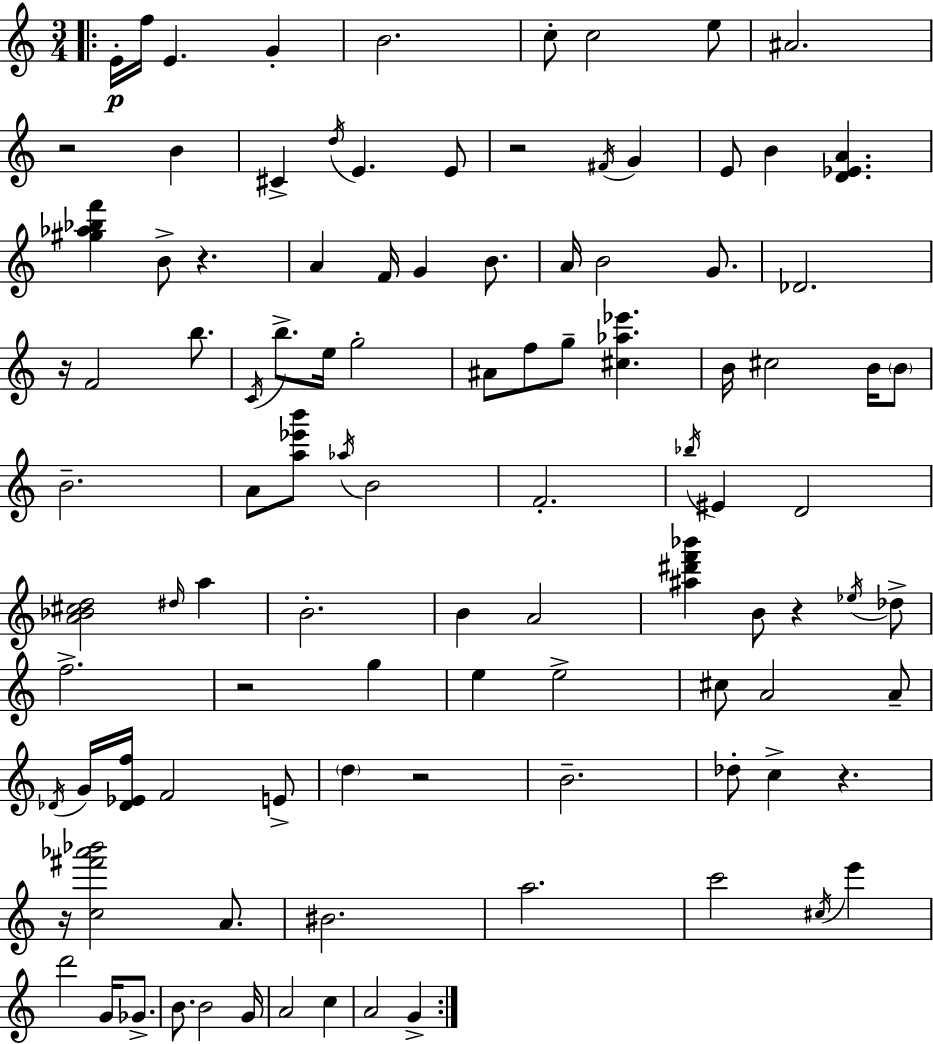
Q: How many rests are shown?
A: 9